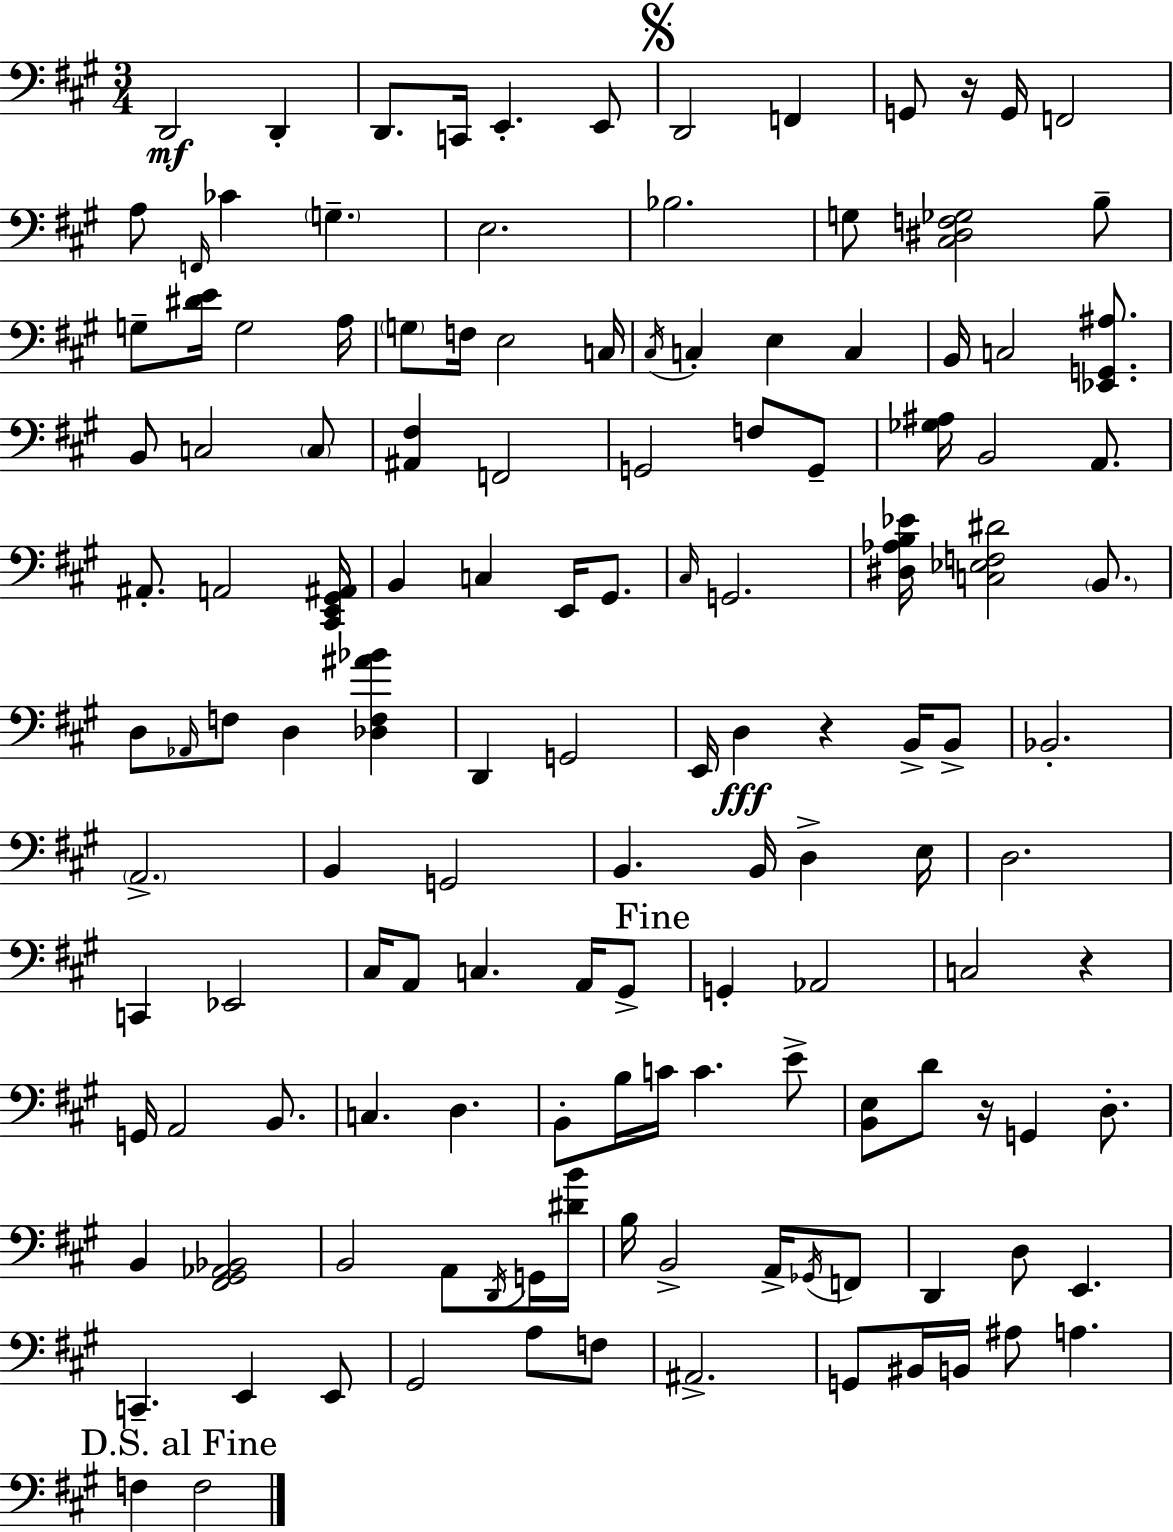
{
  \clef bass
  \numericTimeSignature
  \time 3/4
  \key a \major
  d,2\mf d,4-. | d,8. c,16 e,4.-. e,8 | \mark \markup { \musicglyph "scripts.segno" } d,2 f,4 | g,8 r16 g,16 f,2 | \break a8 \grace { f,16 } ces'4 \parenthesize g4.-- | e2. | bes2. | g8 <cis dis f ges>2 b8-- | \break g8-- <dis' e'>16 g2 a16 | \parenthesize g8 f16 e2 c16 | \acciaccatura { cis16 } c4-. e4 c4 | b,16 c2 <ees, g, ais>8. | \break b,8 c2 \parenthesize c8 | <ais, fis>4 f,2 | g,2 f8 g,8-- | <ges ais>16 b,2 a,8. | \break ais,8.-. a,2 <cis, e, gis, ais,>16 | b,4 c4 e,16 gis,8. | \grace { cis16 } g,2. | <dis aes b ees'>16 <c ees f dis'>2 \parenthesize b,8. | \break d8 \grace { aes,16 } f8 d4 <des f ais' bes'>4 | d,4 g,2 | e,16 d4\fff r4 b,16-> b,8-> | bes,2.-. | \break \parenthesize a,2.-> | b,4 g,2 | b,4. b,16 d4-> e16 | d2. | \break c,4 ees,2 | cis16 a,8 c4. a,16 gis,8-> | \once \override Score.RehearsalMark.break-visibility = #begin-of-line-invisible \once \override Score.RehearsalMark.self-alignment-X = #RIGHT \mark "Fine" g,4-. aes,2 | c2 r4 | \break g,16 a,2 b,8. | c4. d4. | b,8-. b16 c'16 c'4. e'8-> | <b, e>8 d'8 r16 g,4 d8.-. | \break b,4 <fis, gis, aes, bes,>2 | b,2 a,8 \acciaccatura { d,16 } g,16 <dis' b'>16 | b16 b,2-> a,16-> \acciaccatura { ges,16 } f,8 | d,4 d8 e,4. | \break c,4.-- e,4 e,8 | gis,2 a8 f8 | ais,2.-> | g,8 bis,16 b,16 ais8 a4. | \break f4 f2 | \once \override Score.RehearsalMark.break-visibility = #begin-of-line-invisible \once \override Score.RehearsalMark.self-alignment-X = #RIGHT \mark "D.S. al Fine" \bar "|."
}